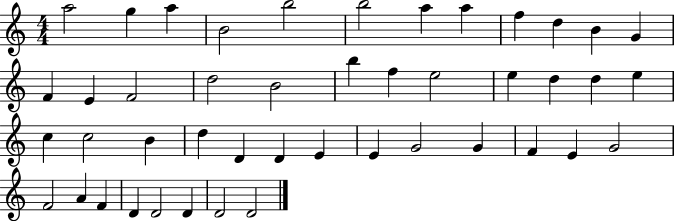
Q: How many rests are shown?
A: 0